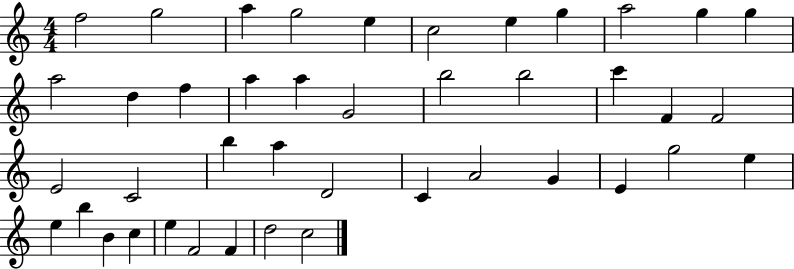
F5/h G5/h A5/q G5/h E5/q C5/h E5/q G5/q A5/h G5/q G5/q A5/h D5/q F5/q A5/q A5/q G4/h B5/h B5/h C6/q F4/q F4/h E4/h C4/h B5/q A5/q D4/h C4/q A4/h G4/q E4/q G5/h E5/q E5/q B5/q B4/q C5/q E5/q F4/h F4/q D5/h C5/h